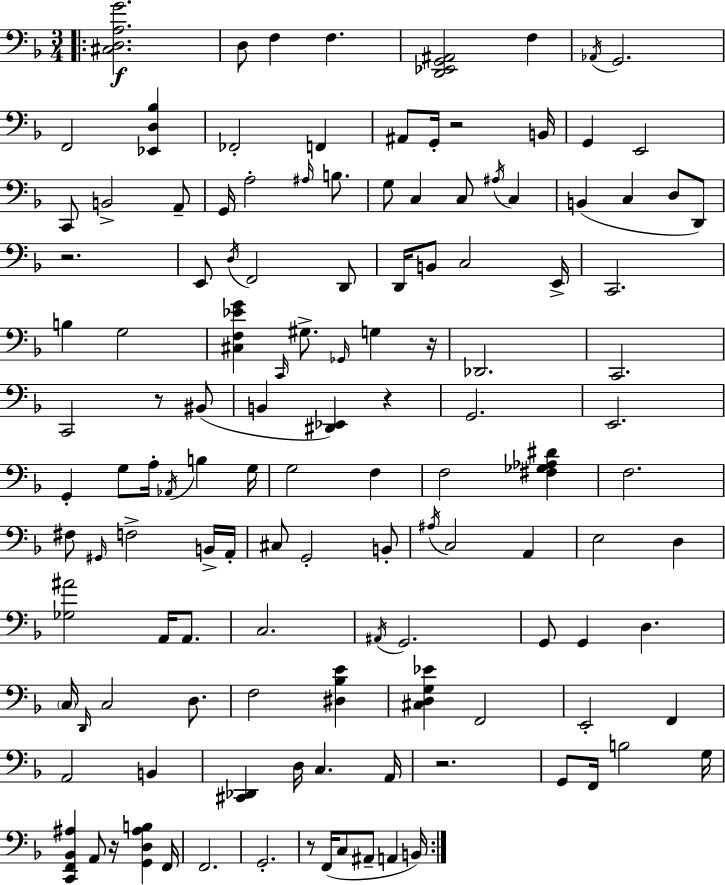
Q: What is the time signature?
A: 3/4